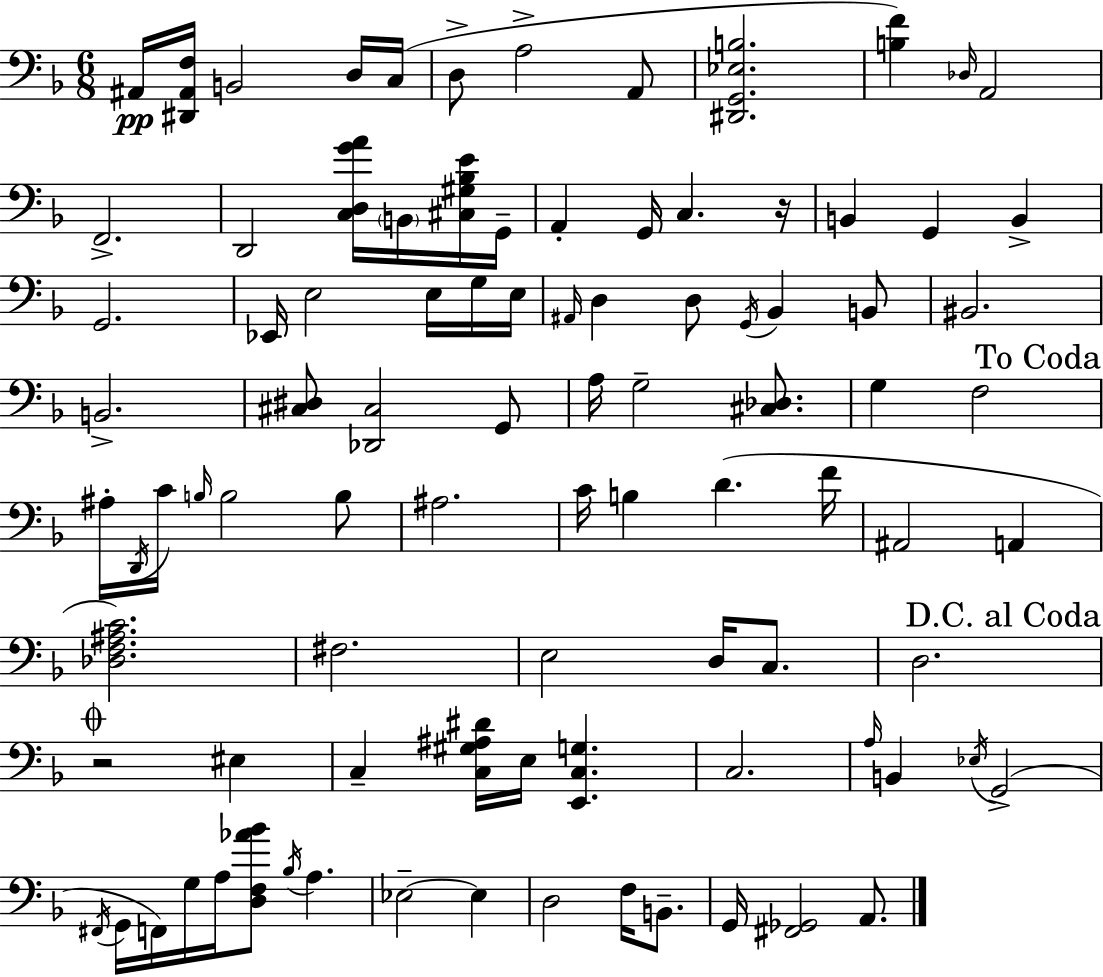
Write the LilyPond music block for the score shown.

{
  \clef bass
  \numericTimeSignature
  \time 6/8
  \key d \minor
  ais,16\pp <dis, ais, f>16 b,2 d16 c16( | d8-> a2-> a,8 | <dis, g, ees b>2. | <b f'>4) \grace { des16 } a,2 | \break f,2.-> | d,2 <c d g' a'>16 \parenthesize b,16 <cis gis bes e'>16 g,16-- | a,4-. g,16 c4. r16 | b,4 g,4 b,4-> | \break g,2. | ees,16 e2 e16 g16 e16 | \grace { ais,16 } d4 d8 \acciaccatura { g,16 } bes,4 b,8 | bis,2. | \break b,2.-> | <cis dis>8 <des, cis>2 g,8 | a16 g2-- <cis des>8. | g4 f2 | \break \once \override Score.RehearsalMark.break-visibility = #begin-of-line-invisible \once \override Score.RehearsalMark.self-alignment-X = #RIGHT \mark "To Coda" ais16-. \acciaccatura { d,16 } c'16 \grace { b16 } b2 b8 | ais2. | c'16 b4 d'4.( f'16 | ais,2 a,4 | \break <des f ais c'>2.) | fis2. | e2 d16 c8. | d2. | \break \once \override Score.RehearsalMark.break-visibility = #begin-of-line-invisible \once \override Score.RehearsalMark.self-alignment-X = #RIGHT \mark "D.C. al Coda" <>^\markup { \musicglyph "scripts.coda" } r2 eis4 | c4-- <c gis ais dis'>16 e16 <e, c g>4. | c2. | \grace { a16 } b,4 \acciaccatura { ees16 } g,2->( | \break \acciaccatura { fis,16 } g,16 f,16) g16 a16 <d f aes' bes'>8 \acciaccatura { bes16 } a4. | ees2--~ ees4 | d2 f16 b,8.-- | g,16 <fis, ges,>2 a,8. | \break \bar "|."
}